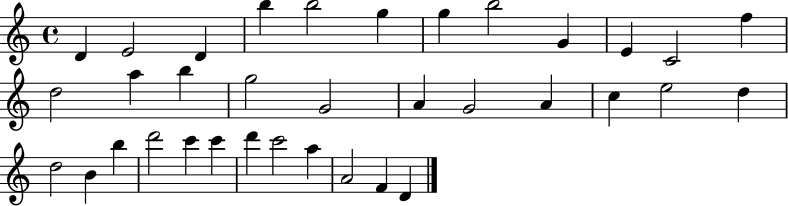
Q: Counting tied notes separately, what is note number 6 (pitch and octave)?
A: G5